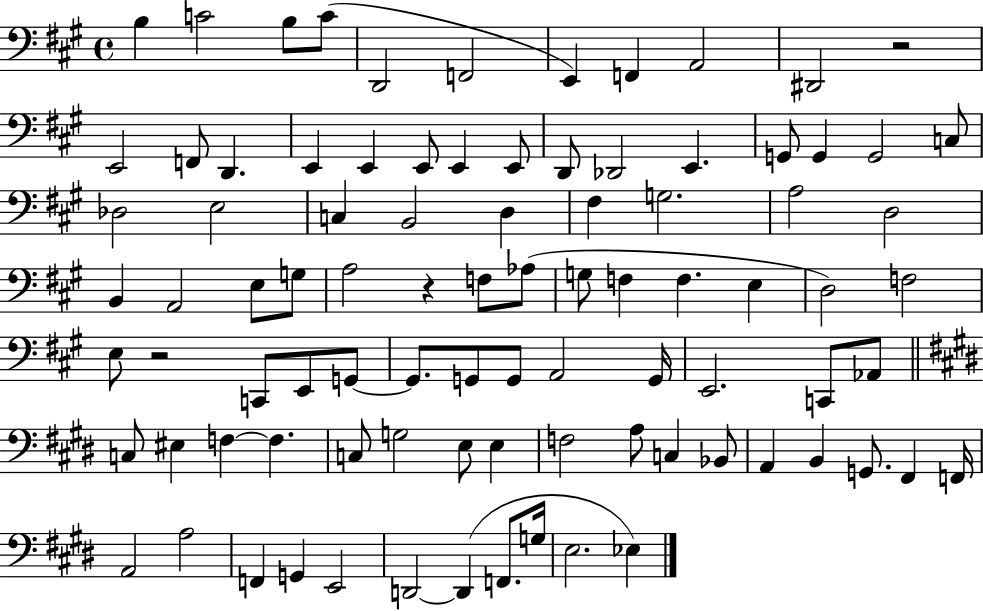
B3/q C4/h B3/e C4/e D2/h F2/h E2/q F2/q A2/h D#2/h R/h E2/h F2/e D2/q. E2/q E2/q E2/e E2/q E2/e D2/e Db2/h E2/q. G2/e G2/q G2/h C3/e Db3/h E3/h C3/q B2/h D3/q F#3/q G3/h. A3/h D3/h B2/q A2/h E3/e G3/e A3/h R/q F3/e Ab3/e G3/e F3/q F3/q. E3/q D3/h F3/h E3/e R/h C2/e E2/e G2/e G2/e. G2/e G2/e A2/h G2/s E2/h. C2/e Ab2/e C3/e E#3/q F3/q F3/q. C3/e G3/h E3/e E3/q F3/h A3/e C3/q Bb2/e A2/q B2/q G2/e. F#2/q F2/s A2/h A3/h F2/q G2/q E2/h D2/h D2/q F2/e. G3/s E3/h. Eb3/q